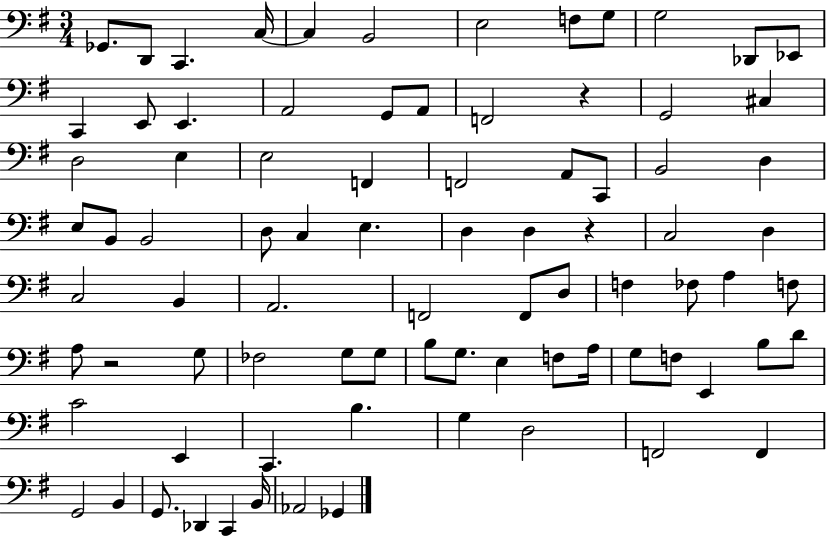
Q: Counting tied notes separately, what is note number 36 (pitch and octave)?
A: E3